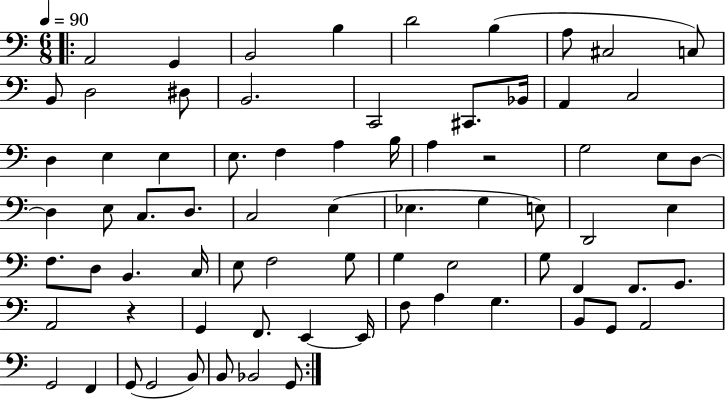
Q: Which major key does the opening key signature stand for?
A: C major